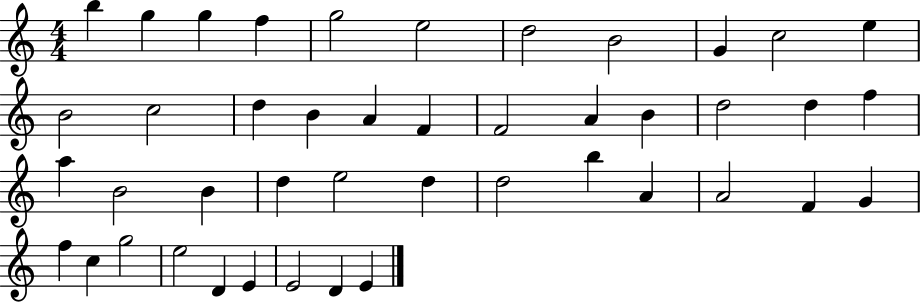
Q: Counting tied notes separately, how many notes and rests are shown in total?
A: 44